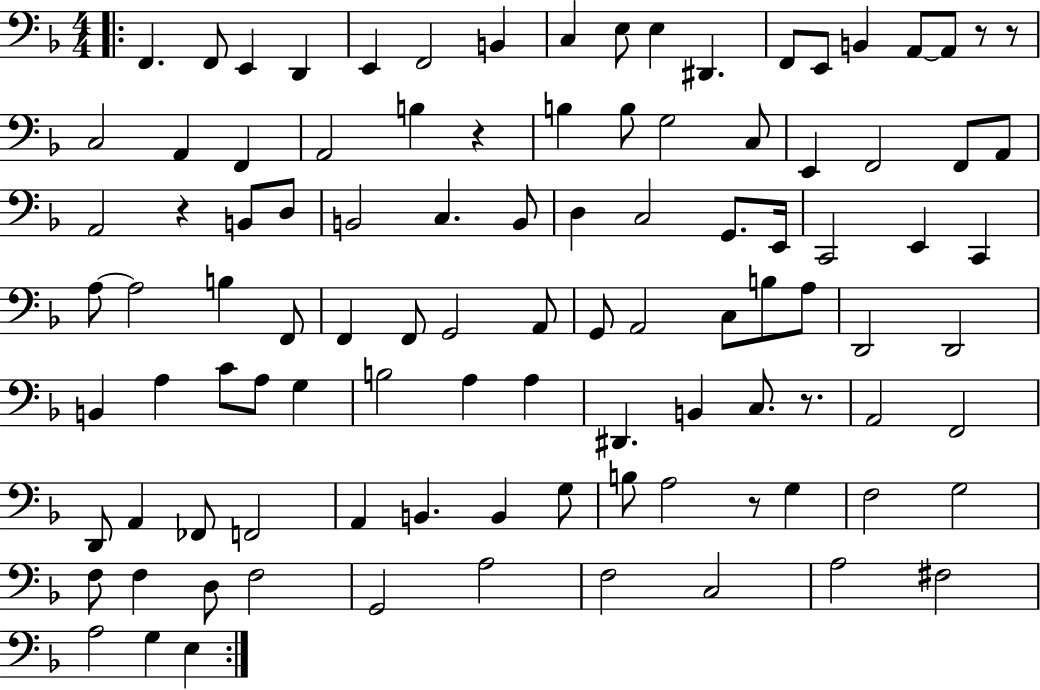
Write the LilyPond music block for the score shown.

{
  \clef bass
  \numericTimeSignature
  \time 4/4
  \key f \major
  \repeat volta 2 { \bar ".|:" f,4. f,8 e,4 d,4 | e,4 f,2 b,4 | c4 e8 e4 dis,4. | f,8 e,8 b,4 a,8~ a,8 r8 r8 | \break c2 a,4 f,4 | a,2 b4 r4 | b4 b8 g2 c8 | e,4 f,2 f,8 a,8 | \break a,2 r4 b,8 d8 | b,2 c4. b,8 | d4 c2 g,8. e,16 | c,2 e,4 c,4 | \break a8~ a2 b4 f,8 | f,4 f,8 g,2 a,8 | g,8 a,2 c8 b8 a8 | d,2 d,2 | \break b,4 a4 c'8 a8 g4 | b2 a4 a4 | dis,4. b,4 c8. r8. | a,2 f,2 | \break d,8 a,4 fes,8 f,2 | a,4 b,4. b,4 g8 | b8 a2 r8 g4 | f2 g2 | \break f8 f4 d8 f2 | g,2 a2 | f2 c2 | a2 fis2 | \break a2 g4 e4 | }
}